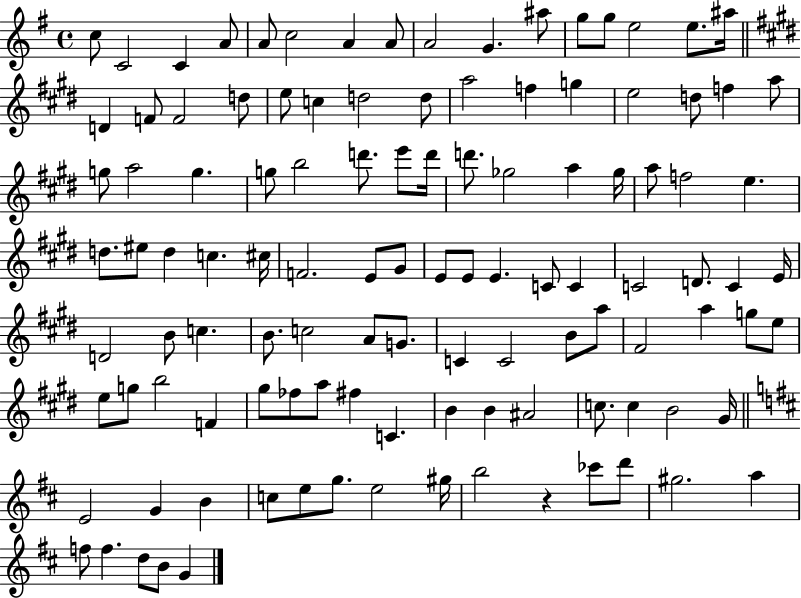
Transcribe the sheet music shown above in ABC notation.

X:1
T:
M:C
L:1/8
K:G
c C4 C2 A | A c4 A2 A | A4 G3 ^a | g g e4 e3/2 ^a/2 ||
K:E
=D2 =F =F4 =d | e =c2 =d4 =d | a4 =f2 =g2 | e4 =d =f2 a |
=g a4 =g3 | =g b4 =d'3/2 e' =d'/2 | =d'3/2 _g4 a2 _g/2 | a =f4 e3 |
=d3/2 ^e =d2 =c3 ^c/2 | =F6 E G | E E E3 =C =C2 | =C4 =D3/2 =C2 E/2 |
=D4 B =c3 | B3/2 =c4 A =G3/2 | =C2 =C4 B a | F4 a2 =g e |
e =g b4 =F2 | g _f a ^f2 =C3 | B2 B2 ^A4 | =c3/2 =c2 B4 G/2 ||
K:D
E4 G2 B2 | =c e g3/2 e4 ^g/2 | b4 z2 _c' d' | ^g6 a2 |
=f =f3 d B G2 |]